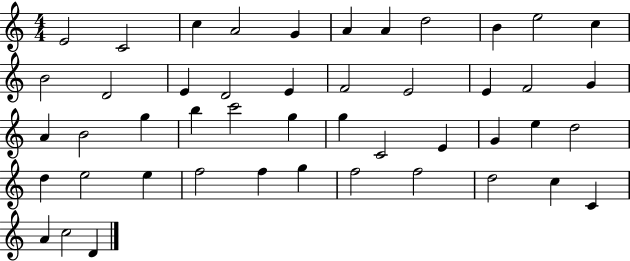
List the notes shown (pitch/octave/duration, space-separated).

E4/h C4/h C5/q A4/h G4/q A4/q A4/q D5/h B4/q E5/h C5/q B4/h D4/h E4/q D4/h E4/q F4/h E4/h E4/q F4/h G4/q A4/q B4/h G5/q B5/q C6/h G5/q G5/q C4/h E4/q G4/q E5/q D5/h D5/q E5/h E5/q F5/h F5/q G5/q F5/h F5/h D5/h C5/q C4/q A4/q C5/h D4/q